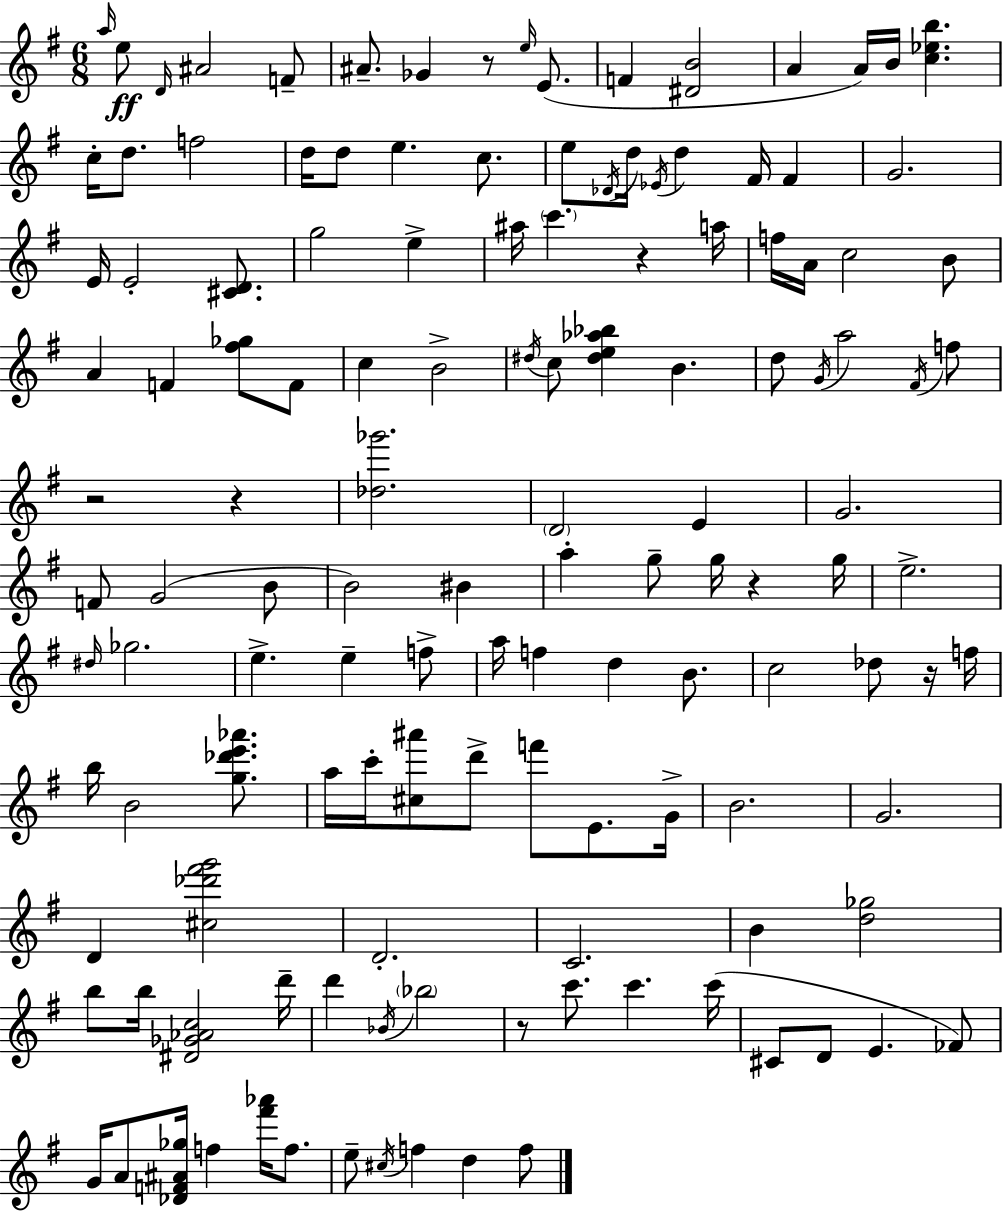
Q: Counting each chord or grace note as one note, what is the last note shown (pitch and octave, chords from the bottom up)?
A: F5